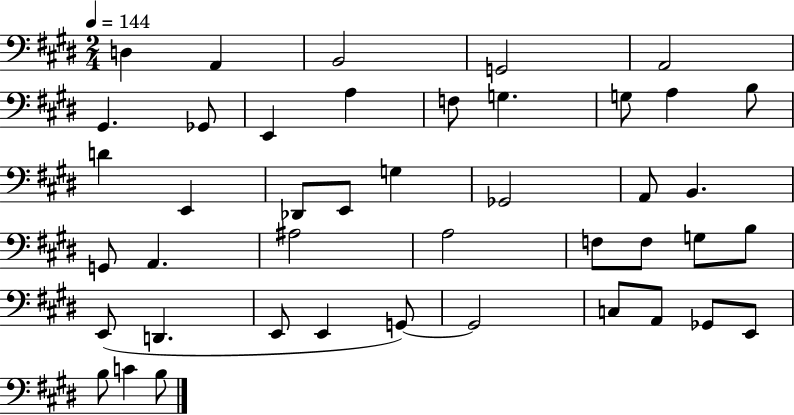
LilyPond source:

{
  \clef bass
  \numericTimeSignature
  \time 2/4
  \key e \major
  \tempo 4 = 144
  d4 a,4 | b,2 | g,2 | a,2 | \break gis,4. ges,8 | e,4 a4 | f8 g4. | g8 a4 b8 | \break d'4 e,4 | des,8 e,8 g4 | ges,2 | a,8 b,4. | \break g,8 a,4. | ais2 | a2 | f8 f8 g8 b8 | \break e,8( d,4. | e,8 e,4 g,8~) | g,2 | c8 a,8 ges,8 e,8 | \break b8 c'4 b8 | \bar "|."
}